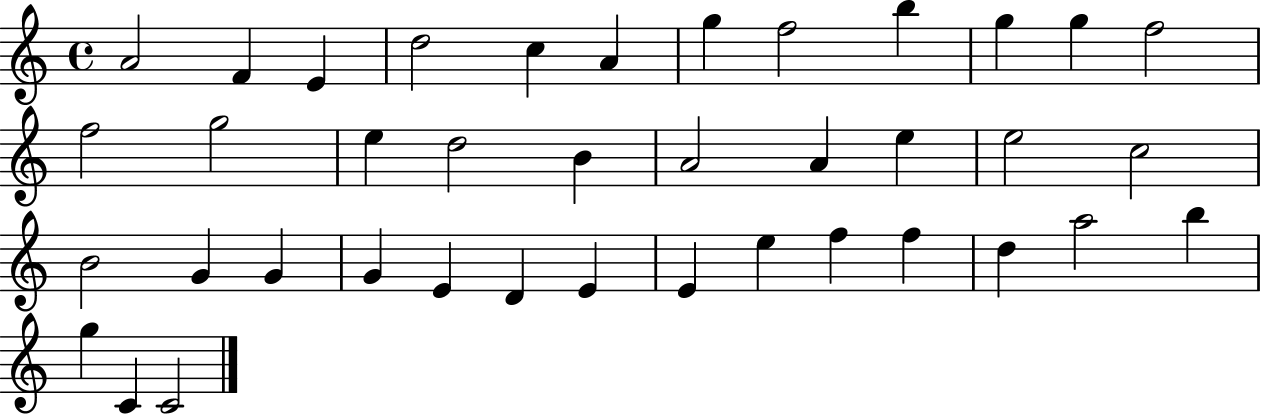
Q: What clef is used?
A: treble